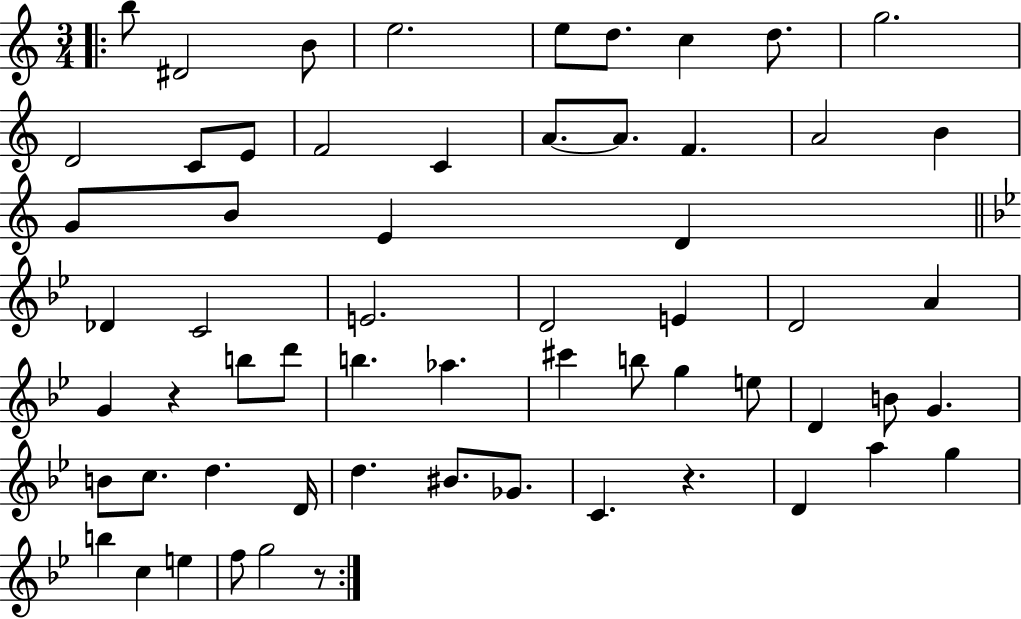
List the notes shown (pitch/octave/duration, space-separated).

B5/e D#4/h B4/e E5/h. E5/e D5/e. C5/q D5/e. G5/h. D4/h C4/e E4/e F4/h C4/q A4/e. A4/e. F4/q. A4/h B4/q G4/e B4/e E4/q D4/q Db4/q C4/h E4/h. D4/h E4/q D4/h A4/q G4/q R/q B5/e D6/e B5/q. Ab5/q. C#6/q B5/e G5/q E5/e D4/q B4/e G4/q. B4/e C5/e. D5/q. D4/s D5/q. B#4/e. Gb4/e. C4/q. R/q. D4/q A5/q G5/q B5/q C5/q E5/q F5/e G5/h R/e